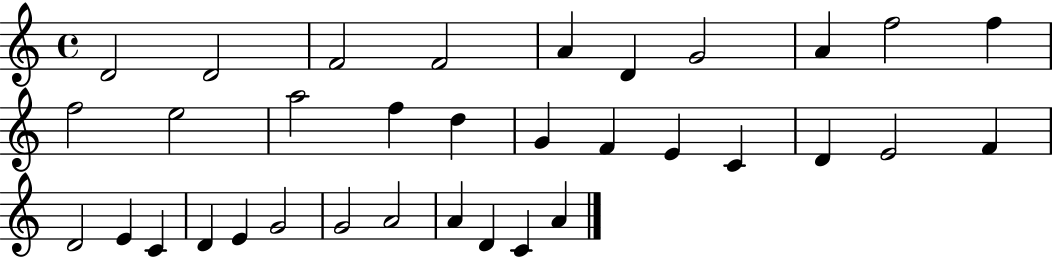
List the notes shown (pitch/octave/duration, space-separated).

D4/h D4/h F4/h F4/h A4/q D4/q G4/h A4/q F5/h F5/q F5/h E5/h A5/h F5/q D5/q G4/q F4/q E4/q C4/q D4/q E4/h F4/q D4/h E4/q C4/q D4/q E4/q G4/h G4/h A4/h A4/q D4/q C4/q A4/q